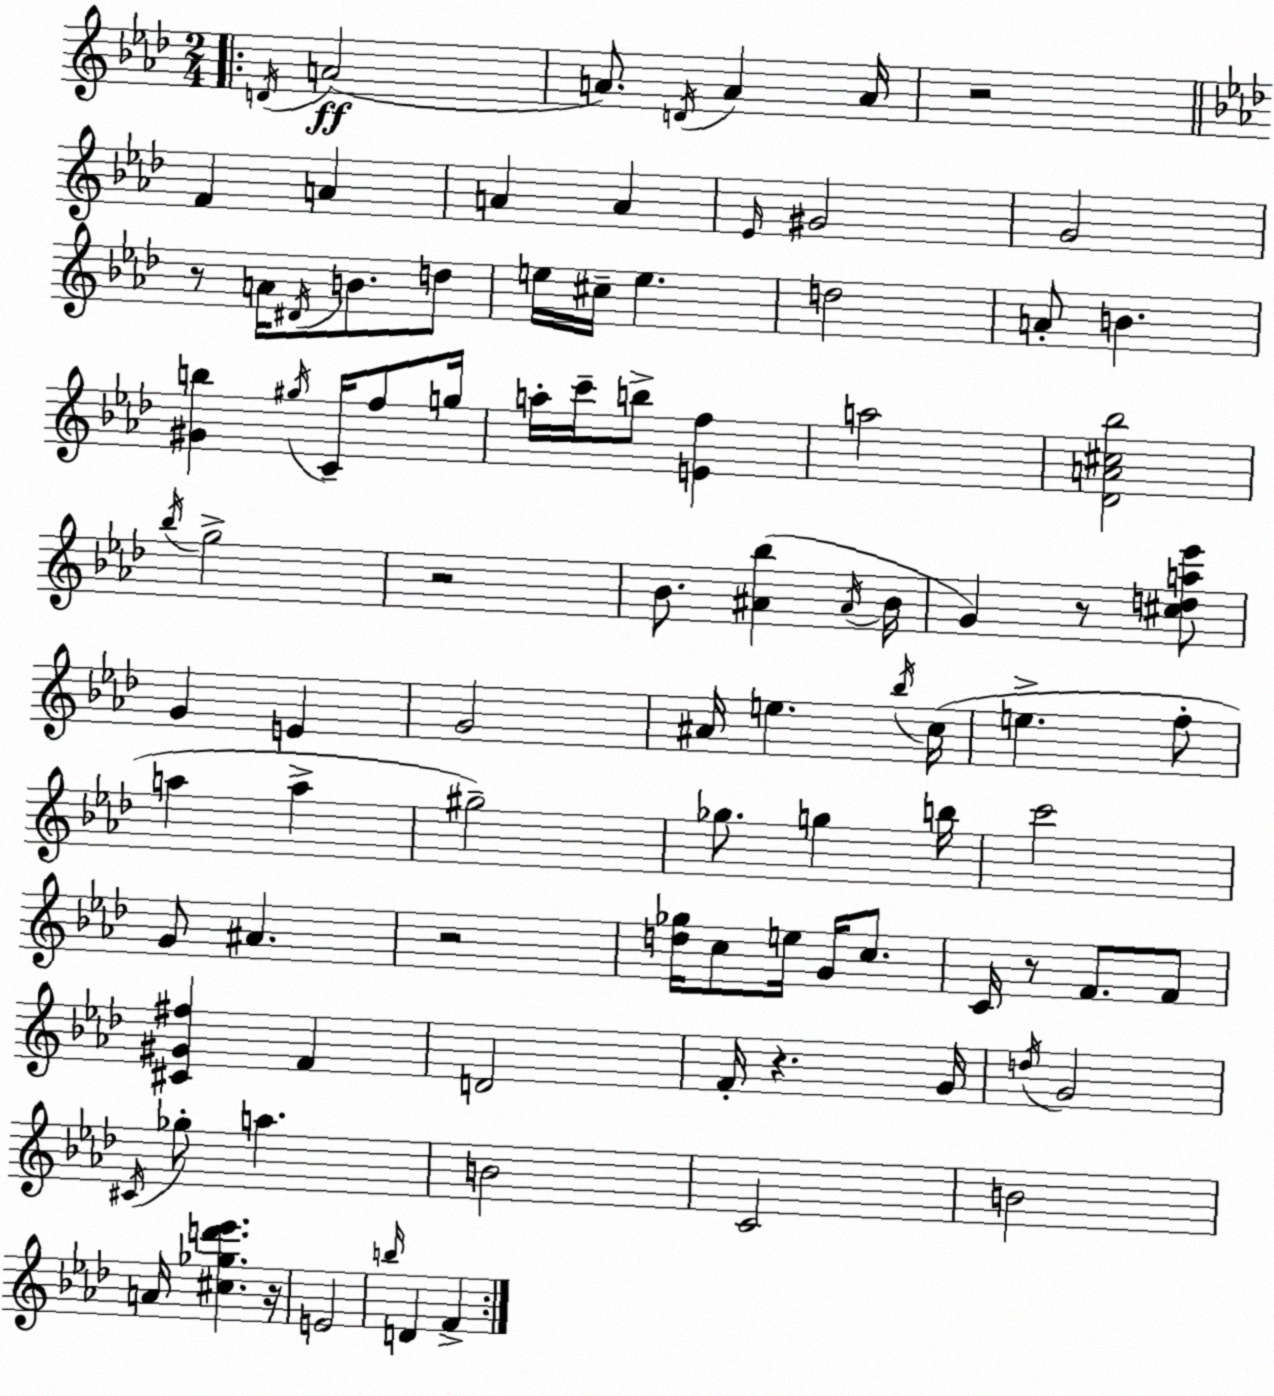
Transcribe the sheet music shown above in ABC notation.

X:1
T:
M:2/4
L:1/8
K:Ab
|: {/=D/2} (!ff!=A4 | =A3/2) {/=D/2} =A2 =A/2 | z4 ||
K:Ab
F2 =A2 | =A2 =A2 | {E/2} ^G4 | G4 |
z =A/2 {/^D/2} =B3/2 =d | =e/2 !tenuto!^c/2 =e3 | =d4 | .=A =B3 |
[^G=b]2 {/^g/2} !tenuto!C/2 f =g/2 | .=a/2 !tenuto!c'/2 !accent!=b [=Ef]2 | =a4 | [D=A^cb]4 |
{/b/2} !accent!g4 | z4 | B3/2 ([^Ab]2 {/^A/2} B/2 | G2) z [^c=d=ae'] |
G2 =E2 | G4 | ^A/2 =e3 {/b/2} (c/2 | !accent!=e3 .f |
=a2 !accent!=a2 | !tenuto!^g4) | _g3/2 =g2 =b/2 | c'4 |
G ^A3 | z4 | [=d_g]/2 c =e/2 =G/2 c3/2 | C/2 z F3/2 F |
[^C^G^f]2 =F2 | =D4 | .F/2 z3 G/2 | {/=d/2} G4 |
{/^C/2} ._g =a3 | =B4 | C4 | =B4 |
=A/2 [^c_g=d'e']3 z/2 | =E4 | {=b/2} =D2 !accent!F2 :|